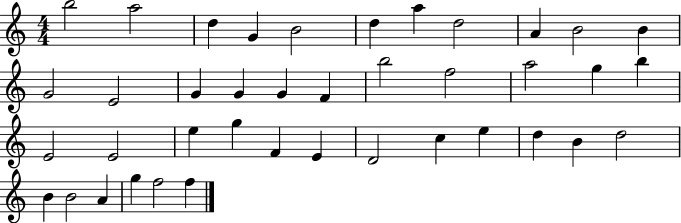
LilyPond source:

{
  \clef treble
  \numericTimeSignature
  \time 4/4
  \key c \major
  b''2 a''2 | d''4 g'4 b'2 | d''4 a''4 d''2 | a'4 b'2 b'4 | \break g'2 e'2 | g'4 g'4 g'4 f'4 | b''2 f''2 | a''2 g''4 b''4 | \break e'2 e'2 | e''4 g''4 f'4 e'4 | d'2 c''4 e''4 | d''4 b'4 d''2 | \break b'4 b'2 a'4 | g''4 f''2 f''4 | \bar "|."
}